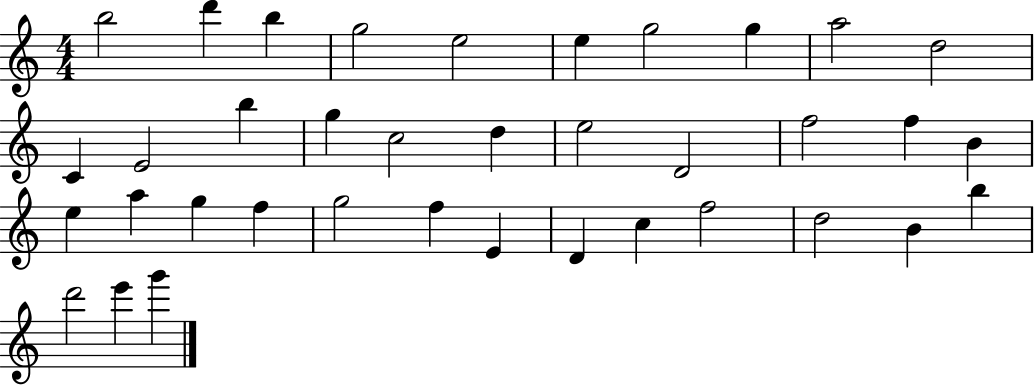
B5/h D6/q B5/q G5/h E5/h E5/q G5/h G5/q A5/h D5/h C4/q E4/h B5/q G5/q C5/h D5/q E5/h D4/h F5/h F5/q B4/q E5/q A5/q G5/q F5/q G5/h F5/q E4/q D4/q C5/q F5/h D5/h B4/q B5/q D6/h E6/q G6/q